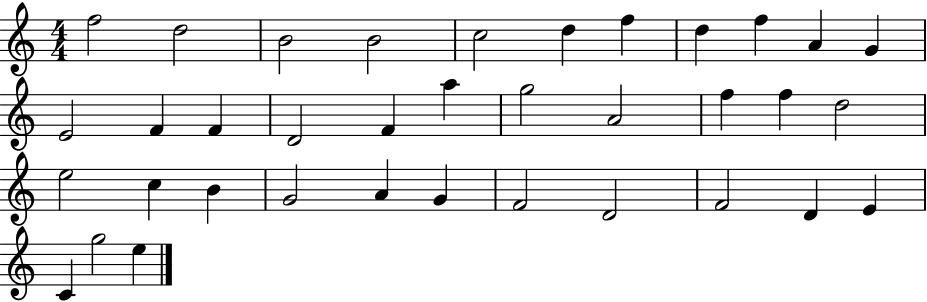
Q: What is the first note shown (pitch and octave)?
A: F5